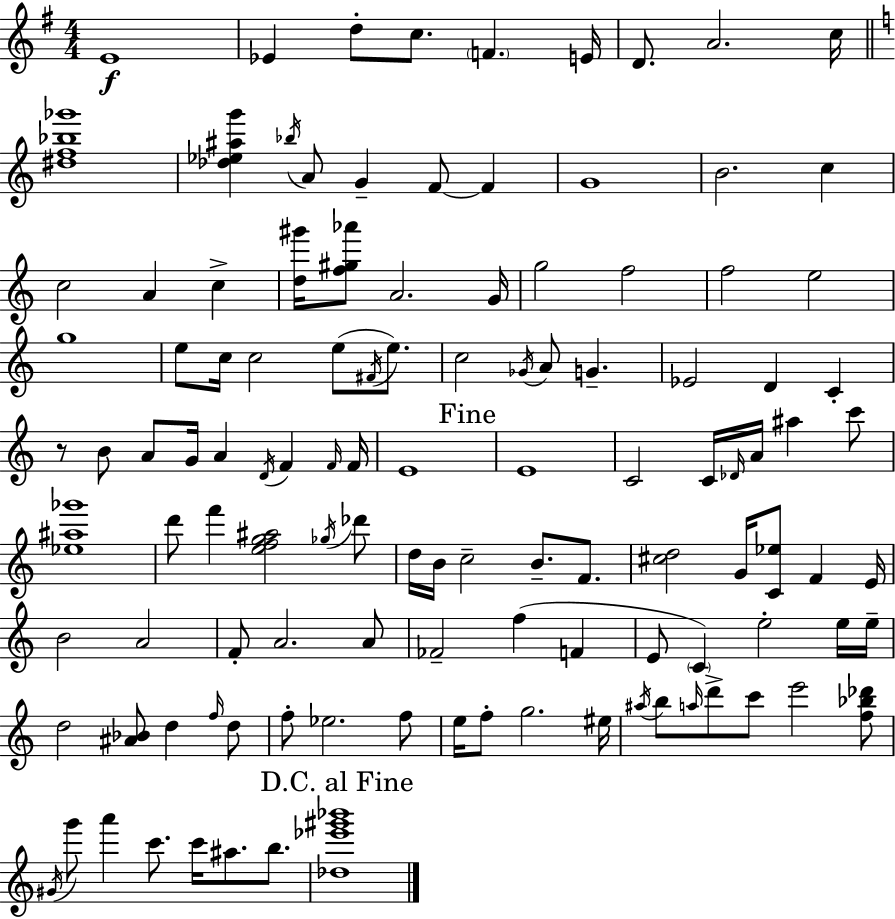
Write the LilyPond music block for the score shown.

{
  \clef treble
  \numericTimeSignature
  \time 4/4
  \key g \major
  e'1\f | ees'4 d''8-. c''8. \parenthesize f'4. e'16 | d'8. a'2. c''16 | \bar "||" \break \key c \major <dis'' f'' bes'' ges'''>1 | <des'' ees'' ais'' g'''>4 \acciaccatura { bes''16 } a'8 g'4-- f'8~ f'4 | g'1 | b'2. c''4 | \break c''2 a'4 c''4-> | <d'' gis'''>16 <f'' gis'' aes'''>8 a'2. g'16 | g''2 f''2 | f''2 e''2 | \break g''1 | e''8 c''16 c''2 e''8( \acciaccatura { fis'16 } e''8.) | c''2 \acciaccatura { ges'16 } a'8 g'4.-- | ees'2 d'4 c'4-. | \break r8 b'8 a'8 g'16 a'4 \acciaccatura { d'16 } f'4 \grace { f'16 } f'16 | e'1 | \once \override Score.RehearsalMark.break-visibility = #begin-of-line-invisible \once \override Score.RehearsalMark.self-alignment-X = #RIGHT \mark "Fine" e'1 | c'2 c'16 \grace { des'16 } a'16 ais''4 c'''8 | \break <ees'' ais'' ges'''>1 | d'''8 f'''4 <e'' f'' g'' ais''>2 \acciaccatura { ges''16 } des'''8 | d''16 b'16 c''2-- b'8.-- f'8. | <cis'' d''>2 g'16 <c' ees''>8 f'4 e'16 | \break b'2 a'2 | f'8-. a'2. a'8 | fes'2-- f''4( f'4 | e'8 \parenthesize c'4) e''2-. e''16 e''16-- | \break d''2 <ais' bes'>8 d''4 \grace { f''16 } d''8 | f''8-. ees''2. f''8 | e''16 f''8-. g''2. eis''16 | \acciaccatura { ais''16 } b''8 \grace { a''16 } d'''8-> c'''8 e'''2 <f'' bes'' des'''>8 | \break \acciaccatura { gis'16 } g'''8 a'''4 c'''8. c'''16 ais''8. b''8. | <des'' ees''' gis''' bes'''>1 | \once \override Score.RehearsalMark.break-visibility = #begin-of-line-invisible \once \override Score.RehearsalMark.self-alignment-X = #RIGHT \mark "D.C. al Fine" \bar "|."
}